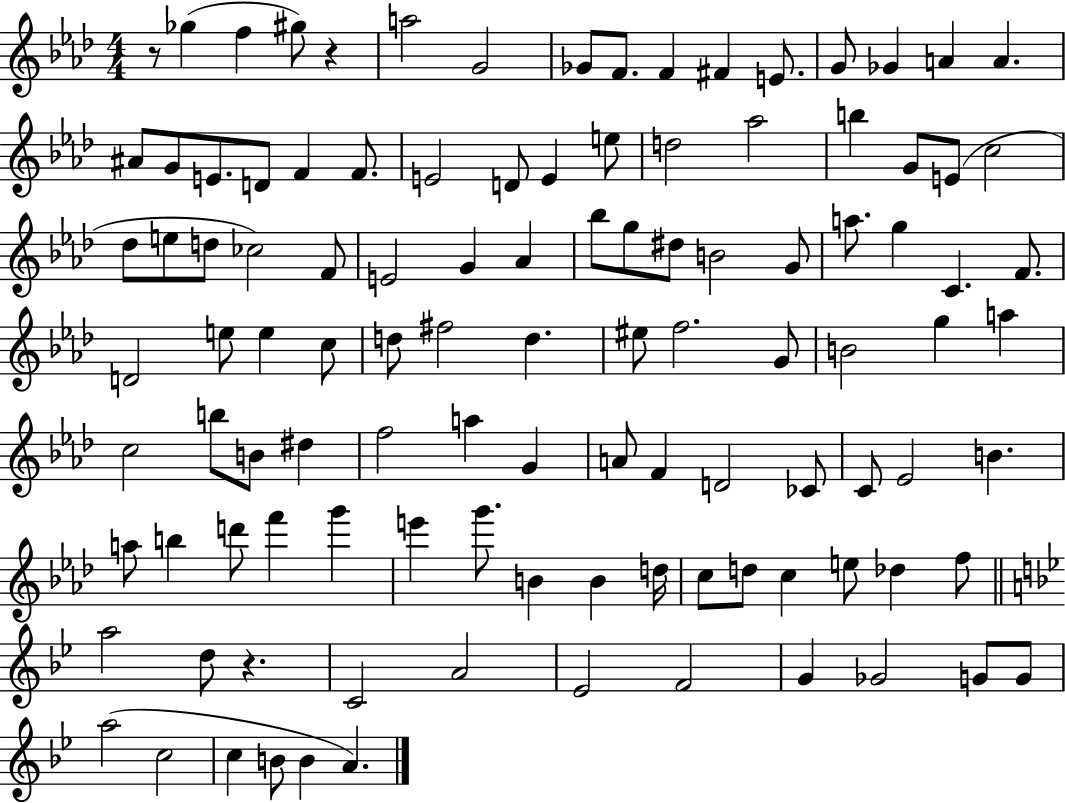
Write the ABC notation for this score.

X:1
T:
M:4/4
L:1/8
K:Ab
z (_g2 f2 ^g) z2 | =a4 G4 | _G F3/2 F2 ^F2 =E3/2 | G _G2 =A2 =A3 |
^A G =E3/2 =D F2 F3/2 | =E4 =D =E2 =e | =d4 a4 | =b2 G (=E c4 |
d =e =d _c4) F | =E4 G2 A2 | b g ^d =B4 G | =a3/2 g2 C3 F3/2 |
=D4 =e =e2 c | =d ^f4 =d3 | ^e f6 G | =B4 g2 =a2 |
c4 =b =B ^d2 | f4 =a2 G2 | =A F2 =D4 _C | C E4 =B3 |
=a =b2 =d' f'2 g'2 | =e'2 g'3/2 =B2 =B2 =d/2 | c =d c2 =e _d2 f ||
K:Bb
a4 d z3 | C4 A4 | E4 F4 | G2 _G4 =G =G |
(a4 c4 | c2 =B =B2 A3) |]